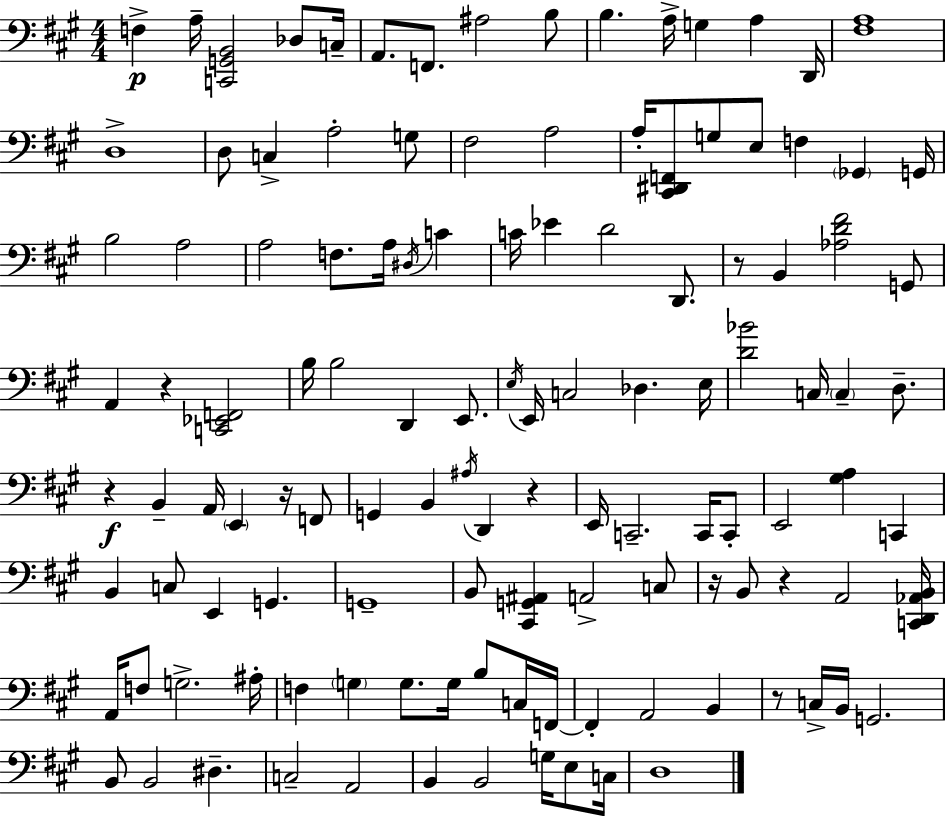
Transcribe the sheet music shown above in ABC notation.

X:1
T:
M:4/4
L:1/8
K:A clef=bass
!p!!accent!=F,2 !tenuto!A,/2 [=C,,=G,,B,,]4 _D, !tenuto!=C,/2 | A,,3/2 =F,,3/2 ^A,4 B, | B,3 !accent!A,/2 =G,2 A,2 D,,/2 | [F,A,]8 |
!accent!D,8 | D, !accent!=C,2 .A,4 =G, | F,4 A,4 | .A,/2 [C,,^D,,=F,,] =G, E, =F,2 _G,,2 =G,,/2 |
B,4 A,4 | A,4 =F,3/2 A,/2 {/^D,/2} =C2 | =C/2 _E2 D4 D,,3/2 | z B,,2 [_A,DF]4 =G,, |
A,,2 z2 [=C,,_E,,=F,,]4 | B,/2 B,4 D,,2 E,,3/2 | {/E,/2} E,,/2 =C,4 _D,3 E,/2 | [D_B]4 =C,/2 !tenuto!=C,2 !tenuto!D,3/2 |
!f!z2 !tenuto!B,,2 A,,/2 E,,2 z/2 =F,, | =G,,2 B,,2 {/^A,/2} D,,2 z2 | E,,/2 !tenuto!=C,,6 =C,,/2 .=C,, | E,,4 [G,A,]2 =C,,2 |
B,,2 =C, E,,2 =G,,3 | !tenuto!=G,,8 | B,, [C,,=G,,^A,,]2 !accent!=A,,4 =C, | z/2 B,, z2 A,,4 [=C,,D,,_A,,B,,]/2 |
A,,/2 =F, !accent!=G,6 .^A,/2 | =F,2 =G,2 =G,3/2 =G,/2 B, =C,/2 =F,,/2- | .=F,,2 A,,4 B,,2 | z !accent!=C,/2 B,,/2 =G,,6 |
B,, B,,4 !tenuto!^D,3 | !tenuto!=C,4 A,,4 | B,,2 B,,4 =G,/2 E, =C,/2 | D,8 |]